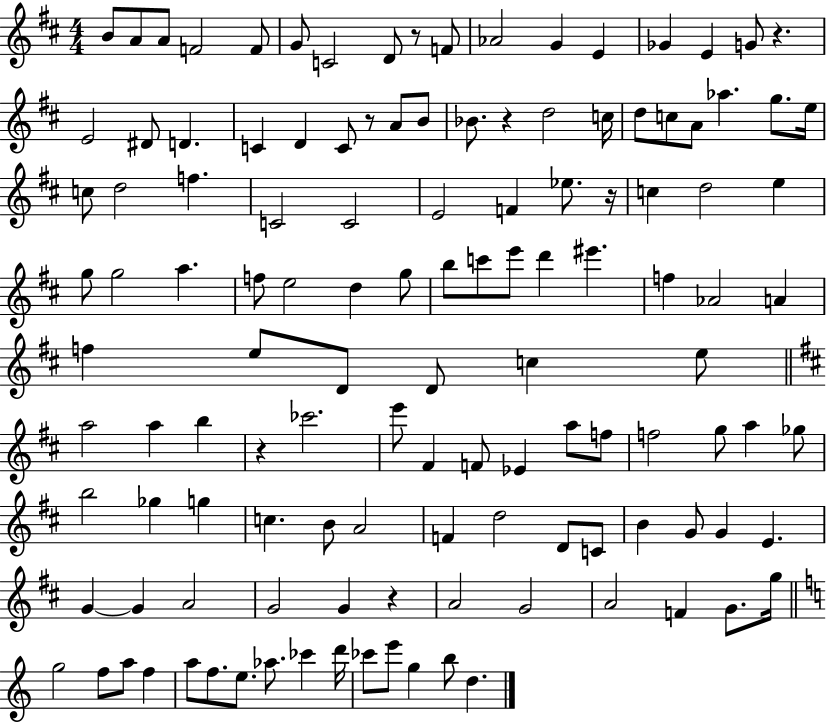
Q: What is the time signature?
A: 4/4